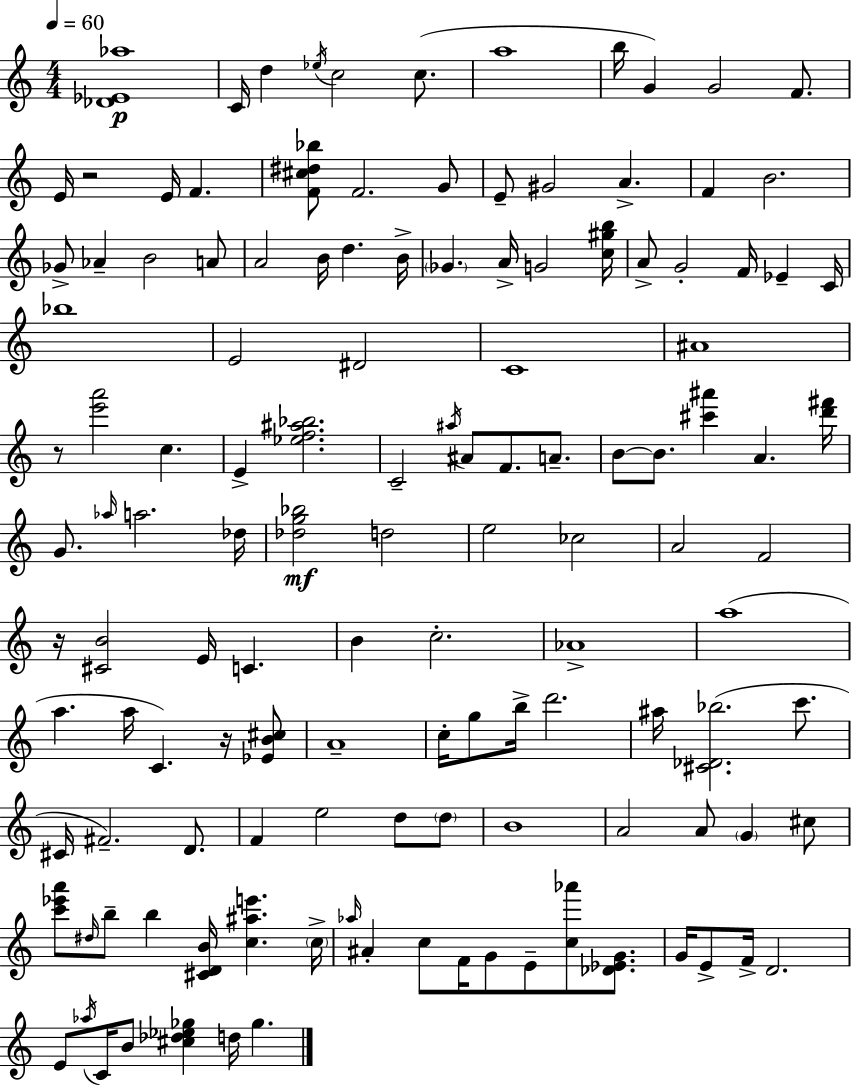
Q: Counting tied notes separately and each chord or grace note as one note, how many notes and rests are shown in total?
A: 129